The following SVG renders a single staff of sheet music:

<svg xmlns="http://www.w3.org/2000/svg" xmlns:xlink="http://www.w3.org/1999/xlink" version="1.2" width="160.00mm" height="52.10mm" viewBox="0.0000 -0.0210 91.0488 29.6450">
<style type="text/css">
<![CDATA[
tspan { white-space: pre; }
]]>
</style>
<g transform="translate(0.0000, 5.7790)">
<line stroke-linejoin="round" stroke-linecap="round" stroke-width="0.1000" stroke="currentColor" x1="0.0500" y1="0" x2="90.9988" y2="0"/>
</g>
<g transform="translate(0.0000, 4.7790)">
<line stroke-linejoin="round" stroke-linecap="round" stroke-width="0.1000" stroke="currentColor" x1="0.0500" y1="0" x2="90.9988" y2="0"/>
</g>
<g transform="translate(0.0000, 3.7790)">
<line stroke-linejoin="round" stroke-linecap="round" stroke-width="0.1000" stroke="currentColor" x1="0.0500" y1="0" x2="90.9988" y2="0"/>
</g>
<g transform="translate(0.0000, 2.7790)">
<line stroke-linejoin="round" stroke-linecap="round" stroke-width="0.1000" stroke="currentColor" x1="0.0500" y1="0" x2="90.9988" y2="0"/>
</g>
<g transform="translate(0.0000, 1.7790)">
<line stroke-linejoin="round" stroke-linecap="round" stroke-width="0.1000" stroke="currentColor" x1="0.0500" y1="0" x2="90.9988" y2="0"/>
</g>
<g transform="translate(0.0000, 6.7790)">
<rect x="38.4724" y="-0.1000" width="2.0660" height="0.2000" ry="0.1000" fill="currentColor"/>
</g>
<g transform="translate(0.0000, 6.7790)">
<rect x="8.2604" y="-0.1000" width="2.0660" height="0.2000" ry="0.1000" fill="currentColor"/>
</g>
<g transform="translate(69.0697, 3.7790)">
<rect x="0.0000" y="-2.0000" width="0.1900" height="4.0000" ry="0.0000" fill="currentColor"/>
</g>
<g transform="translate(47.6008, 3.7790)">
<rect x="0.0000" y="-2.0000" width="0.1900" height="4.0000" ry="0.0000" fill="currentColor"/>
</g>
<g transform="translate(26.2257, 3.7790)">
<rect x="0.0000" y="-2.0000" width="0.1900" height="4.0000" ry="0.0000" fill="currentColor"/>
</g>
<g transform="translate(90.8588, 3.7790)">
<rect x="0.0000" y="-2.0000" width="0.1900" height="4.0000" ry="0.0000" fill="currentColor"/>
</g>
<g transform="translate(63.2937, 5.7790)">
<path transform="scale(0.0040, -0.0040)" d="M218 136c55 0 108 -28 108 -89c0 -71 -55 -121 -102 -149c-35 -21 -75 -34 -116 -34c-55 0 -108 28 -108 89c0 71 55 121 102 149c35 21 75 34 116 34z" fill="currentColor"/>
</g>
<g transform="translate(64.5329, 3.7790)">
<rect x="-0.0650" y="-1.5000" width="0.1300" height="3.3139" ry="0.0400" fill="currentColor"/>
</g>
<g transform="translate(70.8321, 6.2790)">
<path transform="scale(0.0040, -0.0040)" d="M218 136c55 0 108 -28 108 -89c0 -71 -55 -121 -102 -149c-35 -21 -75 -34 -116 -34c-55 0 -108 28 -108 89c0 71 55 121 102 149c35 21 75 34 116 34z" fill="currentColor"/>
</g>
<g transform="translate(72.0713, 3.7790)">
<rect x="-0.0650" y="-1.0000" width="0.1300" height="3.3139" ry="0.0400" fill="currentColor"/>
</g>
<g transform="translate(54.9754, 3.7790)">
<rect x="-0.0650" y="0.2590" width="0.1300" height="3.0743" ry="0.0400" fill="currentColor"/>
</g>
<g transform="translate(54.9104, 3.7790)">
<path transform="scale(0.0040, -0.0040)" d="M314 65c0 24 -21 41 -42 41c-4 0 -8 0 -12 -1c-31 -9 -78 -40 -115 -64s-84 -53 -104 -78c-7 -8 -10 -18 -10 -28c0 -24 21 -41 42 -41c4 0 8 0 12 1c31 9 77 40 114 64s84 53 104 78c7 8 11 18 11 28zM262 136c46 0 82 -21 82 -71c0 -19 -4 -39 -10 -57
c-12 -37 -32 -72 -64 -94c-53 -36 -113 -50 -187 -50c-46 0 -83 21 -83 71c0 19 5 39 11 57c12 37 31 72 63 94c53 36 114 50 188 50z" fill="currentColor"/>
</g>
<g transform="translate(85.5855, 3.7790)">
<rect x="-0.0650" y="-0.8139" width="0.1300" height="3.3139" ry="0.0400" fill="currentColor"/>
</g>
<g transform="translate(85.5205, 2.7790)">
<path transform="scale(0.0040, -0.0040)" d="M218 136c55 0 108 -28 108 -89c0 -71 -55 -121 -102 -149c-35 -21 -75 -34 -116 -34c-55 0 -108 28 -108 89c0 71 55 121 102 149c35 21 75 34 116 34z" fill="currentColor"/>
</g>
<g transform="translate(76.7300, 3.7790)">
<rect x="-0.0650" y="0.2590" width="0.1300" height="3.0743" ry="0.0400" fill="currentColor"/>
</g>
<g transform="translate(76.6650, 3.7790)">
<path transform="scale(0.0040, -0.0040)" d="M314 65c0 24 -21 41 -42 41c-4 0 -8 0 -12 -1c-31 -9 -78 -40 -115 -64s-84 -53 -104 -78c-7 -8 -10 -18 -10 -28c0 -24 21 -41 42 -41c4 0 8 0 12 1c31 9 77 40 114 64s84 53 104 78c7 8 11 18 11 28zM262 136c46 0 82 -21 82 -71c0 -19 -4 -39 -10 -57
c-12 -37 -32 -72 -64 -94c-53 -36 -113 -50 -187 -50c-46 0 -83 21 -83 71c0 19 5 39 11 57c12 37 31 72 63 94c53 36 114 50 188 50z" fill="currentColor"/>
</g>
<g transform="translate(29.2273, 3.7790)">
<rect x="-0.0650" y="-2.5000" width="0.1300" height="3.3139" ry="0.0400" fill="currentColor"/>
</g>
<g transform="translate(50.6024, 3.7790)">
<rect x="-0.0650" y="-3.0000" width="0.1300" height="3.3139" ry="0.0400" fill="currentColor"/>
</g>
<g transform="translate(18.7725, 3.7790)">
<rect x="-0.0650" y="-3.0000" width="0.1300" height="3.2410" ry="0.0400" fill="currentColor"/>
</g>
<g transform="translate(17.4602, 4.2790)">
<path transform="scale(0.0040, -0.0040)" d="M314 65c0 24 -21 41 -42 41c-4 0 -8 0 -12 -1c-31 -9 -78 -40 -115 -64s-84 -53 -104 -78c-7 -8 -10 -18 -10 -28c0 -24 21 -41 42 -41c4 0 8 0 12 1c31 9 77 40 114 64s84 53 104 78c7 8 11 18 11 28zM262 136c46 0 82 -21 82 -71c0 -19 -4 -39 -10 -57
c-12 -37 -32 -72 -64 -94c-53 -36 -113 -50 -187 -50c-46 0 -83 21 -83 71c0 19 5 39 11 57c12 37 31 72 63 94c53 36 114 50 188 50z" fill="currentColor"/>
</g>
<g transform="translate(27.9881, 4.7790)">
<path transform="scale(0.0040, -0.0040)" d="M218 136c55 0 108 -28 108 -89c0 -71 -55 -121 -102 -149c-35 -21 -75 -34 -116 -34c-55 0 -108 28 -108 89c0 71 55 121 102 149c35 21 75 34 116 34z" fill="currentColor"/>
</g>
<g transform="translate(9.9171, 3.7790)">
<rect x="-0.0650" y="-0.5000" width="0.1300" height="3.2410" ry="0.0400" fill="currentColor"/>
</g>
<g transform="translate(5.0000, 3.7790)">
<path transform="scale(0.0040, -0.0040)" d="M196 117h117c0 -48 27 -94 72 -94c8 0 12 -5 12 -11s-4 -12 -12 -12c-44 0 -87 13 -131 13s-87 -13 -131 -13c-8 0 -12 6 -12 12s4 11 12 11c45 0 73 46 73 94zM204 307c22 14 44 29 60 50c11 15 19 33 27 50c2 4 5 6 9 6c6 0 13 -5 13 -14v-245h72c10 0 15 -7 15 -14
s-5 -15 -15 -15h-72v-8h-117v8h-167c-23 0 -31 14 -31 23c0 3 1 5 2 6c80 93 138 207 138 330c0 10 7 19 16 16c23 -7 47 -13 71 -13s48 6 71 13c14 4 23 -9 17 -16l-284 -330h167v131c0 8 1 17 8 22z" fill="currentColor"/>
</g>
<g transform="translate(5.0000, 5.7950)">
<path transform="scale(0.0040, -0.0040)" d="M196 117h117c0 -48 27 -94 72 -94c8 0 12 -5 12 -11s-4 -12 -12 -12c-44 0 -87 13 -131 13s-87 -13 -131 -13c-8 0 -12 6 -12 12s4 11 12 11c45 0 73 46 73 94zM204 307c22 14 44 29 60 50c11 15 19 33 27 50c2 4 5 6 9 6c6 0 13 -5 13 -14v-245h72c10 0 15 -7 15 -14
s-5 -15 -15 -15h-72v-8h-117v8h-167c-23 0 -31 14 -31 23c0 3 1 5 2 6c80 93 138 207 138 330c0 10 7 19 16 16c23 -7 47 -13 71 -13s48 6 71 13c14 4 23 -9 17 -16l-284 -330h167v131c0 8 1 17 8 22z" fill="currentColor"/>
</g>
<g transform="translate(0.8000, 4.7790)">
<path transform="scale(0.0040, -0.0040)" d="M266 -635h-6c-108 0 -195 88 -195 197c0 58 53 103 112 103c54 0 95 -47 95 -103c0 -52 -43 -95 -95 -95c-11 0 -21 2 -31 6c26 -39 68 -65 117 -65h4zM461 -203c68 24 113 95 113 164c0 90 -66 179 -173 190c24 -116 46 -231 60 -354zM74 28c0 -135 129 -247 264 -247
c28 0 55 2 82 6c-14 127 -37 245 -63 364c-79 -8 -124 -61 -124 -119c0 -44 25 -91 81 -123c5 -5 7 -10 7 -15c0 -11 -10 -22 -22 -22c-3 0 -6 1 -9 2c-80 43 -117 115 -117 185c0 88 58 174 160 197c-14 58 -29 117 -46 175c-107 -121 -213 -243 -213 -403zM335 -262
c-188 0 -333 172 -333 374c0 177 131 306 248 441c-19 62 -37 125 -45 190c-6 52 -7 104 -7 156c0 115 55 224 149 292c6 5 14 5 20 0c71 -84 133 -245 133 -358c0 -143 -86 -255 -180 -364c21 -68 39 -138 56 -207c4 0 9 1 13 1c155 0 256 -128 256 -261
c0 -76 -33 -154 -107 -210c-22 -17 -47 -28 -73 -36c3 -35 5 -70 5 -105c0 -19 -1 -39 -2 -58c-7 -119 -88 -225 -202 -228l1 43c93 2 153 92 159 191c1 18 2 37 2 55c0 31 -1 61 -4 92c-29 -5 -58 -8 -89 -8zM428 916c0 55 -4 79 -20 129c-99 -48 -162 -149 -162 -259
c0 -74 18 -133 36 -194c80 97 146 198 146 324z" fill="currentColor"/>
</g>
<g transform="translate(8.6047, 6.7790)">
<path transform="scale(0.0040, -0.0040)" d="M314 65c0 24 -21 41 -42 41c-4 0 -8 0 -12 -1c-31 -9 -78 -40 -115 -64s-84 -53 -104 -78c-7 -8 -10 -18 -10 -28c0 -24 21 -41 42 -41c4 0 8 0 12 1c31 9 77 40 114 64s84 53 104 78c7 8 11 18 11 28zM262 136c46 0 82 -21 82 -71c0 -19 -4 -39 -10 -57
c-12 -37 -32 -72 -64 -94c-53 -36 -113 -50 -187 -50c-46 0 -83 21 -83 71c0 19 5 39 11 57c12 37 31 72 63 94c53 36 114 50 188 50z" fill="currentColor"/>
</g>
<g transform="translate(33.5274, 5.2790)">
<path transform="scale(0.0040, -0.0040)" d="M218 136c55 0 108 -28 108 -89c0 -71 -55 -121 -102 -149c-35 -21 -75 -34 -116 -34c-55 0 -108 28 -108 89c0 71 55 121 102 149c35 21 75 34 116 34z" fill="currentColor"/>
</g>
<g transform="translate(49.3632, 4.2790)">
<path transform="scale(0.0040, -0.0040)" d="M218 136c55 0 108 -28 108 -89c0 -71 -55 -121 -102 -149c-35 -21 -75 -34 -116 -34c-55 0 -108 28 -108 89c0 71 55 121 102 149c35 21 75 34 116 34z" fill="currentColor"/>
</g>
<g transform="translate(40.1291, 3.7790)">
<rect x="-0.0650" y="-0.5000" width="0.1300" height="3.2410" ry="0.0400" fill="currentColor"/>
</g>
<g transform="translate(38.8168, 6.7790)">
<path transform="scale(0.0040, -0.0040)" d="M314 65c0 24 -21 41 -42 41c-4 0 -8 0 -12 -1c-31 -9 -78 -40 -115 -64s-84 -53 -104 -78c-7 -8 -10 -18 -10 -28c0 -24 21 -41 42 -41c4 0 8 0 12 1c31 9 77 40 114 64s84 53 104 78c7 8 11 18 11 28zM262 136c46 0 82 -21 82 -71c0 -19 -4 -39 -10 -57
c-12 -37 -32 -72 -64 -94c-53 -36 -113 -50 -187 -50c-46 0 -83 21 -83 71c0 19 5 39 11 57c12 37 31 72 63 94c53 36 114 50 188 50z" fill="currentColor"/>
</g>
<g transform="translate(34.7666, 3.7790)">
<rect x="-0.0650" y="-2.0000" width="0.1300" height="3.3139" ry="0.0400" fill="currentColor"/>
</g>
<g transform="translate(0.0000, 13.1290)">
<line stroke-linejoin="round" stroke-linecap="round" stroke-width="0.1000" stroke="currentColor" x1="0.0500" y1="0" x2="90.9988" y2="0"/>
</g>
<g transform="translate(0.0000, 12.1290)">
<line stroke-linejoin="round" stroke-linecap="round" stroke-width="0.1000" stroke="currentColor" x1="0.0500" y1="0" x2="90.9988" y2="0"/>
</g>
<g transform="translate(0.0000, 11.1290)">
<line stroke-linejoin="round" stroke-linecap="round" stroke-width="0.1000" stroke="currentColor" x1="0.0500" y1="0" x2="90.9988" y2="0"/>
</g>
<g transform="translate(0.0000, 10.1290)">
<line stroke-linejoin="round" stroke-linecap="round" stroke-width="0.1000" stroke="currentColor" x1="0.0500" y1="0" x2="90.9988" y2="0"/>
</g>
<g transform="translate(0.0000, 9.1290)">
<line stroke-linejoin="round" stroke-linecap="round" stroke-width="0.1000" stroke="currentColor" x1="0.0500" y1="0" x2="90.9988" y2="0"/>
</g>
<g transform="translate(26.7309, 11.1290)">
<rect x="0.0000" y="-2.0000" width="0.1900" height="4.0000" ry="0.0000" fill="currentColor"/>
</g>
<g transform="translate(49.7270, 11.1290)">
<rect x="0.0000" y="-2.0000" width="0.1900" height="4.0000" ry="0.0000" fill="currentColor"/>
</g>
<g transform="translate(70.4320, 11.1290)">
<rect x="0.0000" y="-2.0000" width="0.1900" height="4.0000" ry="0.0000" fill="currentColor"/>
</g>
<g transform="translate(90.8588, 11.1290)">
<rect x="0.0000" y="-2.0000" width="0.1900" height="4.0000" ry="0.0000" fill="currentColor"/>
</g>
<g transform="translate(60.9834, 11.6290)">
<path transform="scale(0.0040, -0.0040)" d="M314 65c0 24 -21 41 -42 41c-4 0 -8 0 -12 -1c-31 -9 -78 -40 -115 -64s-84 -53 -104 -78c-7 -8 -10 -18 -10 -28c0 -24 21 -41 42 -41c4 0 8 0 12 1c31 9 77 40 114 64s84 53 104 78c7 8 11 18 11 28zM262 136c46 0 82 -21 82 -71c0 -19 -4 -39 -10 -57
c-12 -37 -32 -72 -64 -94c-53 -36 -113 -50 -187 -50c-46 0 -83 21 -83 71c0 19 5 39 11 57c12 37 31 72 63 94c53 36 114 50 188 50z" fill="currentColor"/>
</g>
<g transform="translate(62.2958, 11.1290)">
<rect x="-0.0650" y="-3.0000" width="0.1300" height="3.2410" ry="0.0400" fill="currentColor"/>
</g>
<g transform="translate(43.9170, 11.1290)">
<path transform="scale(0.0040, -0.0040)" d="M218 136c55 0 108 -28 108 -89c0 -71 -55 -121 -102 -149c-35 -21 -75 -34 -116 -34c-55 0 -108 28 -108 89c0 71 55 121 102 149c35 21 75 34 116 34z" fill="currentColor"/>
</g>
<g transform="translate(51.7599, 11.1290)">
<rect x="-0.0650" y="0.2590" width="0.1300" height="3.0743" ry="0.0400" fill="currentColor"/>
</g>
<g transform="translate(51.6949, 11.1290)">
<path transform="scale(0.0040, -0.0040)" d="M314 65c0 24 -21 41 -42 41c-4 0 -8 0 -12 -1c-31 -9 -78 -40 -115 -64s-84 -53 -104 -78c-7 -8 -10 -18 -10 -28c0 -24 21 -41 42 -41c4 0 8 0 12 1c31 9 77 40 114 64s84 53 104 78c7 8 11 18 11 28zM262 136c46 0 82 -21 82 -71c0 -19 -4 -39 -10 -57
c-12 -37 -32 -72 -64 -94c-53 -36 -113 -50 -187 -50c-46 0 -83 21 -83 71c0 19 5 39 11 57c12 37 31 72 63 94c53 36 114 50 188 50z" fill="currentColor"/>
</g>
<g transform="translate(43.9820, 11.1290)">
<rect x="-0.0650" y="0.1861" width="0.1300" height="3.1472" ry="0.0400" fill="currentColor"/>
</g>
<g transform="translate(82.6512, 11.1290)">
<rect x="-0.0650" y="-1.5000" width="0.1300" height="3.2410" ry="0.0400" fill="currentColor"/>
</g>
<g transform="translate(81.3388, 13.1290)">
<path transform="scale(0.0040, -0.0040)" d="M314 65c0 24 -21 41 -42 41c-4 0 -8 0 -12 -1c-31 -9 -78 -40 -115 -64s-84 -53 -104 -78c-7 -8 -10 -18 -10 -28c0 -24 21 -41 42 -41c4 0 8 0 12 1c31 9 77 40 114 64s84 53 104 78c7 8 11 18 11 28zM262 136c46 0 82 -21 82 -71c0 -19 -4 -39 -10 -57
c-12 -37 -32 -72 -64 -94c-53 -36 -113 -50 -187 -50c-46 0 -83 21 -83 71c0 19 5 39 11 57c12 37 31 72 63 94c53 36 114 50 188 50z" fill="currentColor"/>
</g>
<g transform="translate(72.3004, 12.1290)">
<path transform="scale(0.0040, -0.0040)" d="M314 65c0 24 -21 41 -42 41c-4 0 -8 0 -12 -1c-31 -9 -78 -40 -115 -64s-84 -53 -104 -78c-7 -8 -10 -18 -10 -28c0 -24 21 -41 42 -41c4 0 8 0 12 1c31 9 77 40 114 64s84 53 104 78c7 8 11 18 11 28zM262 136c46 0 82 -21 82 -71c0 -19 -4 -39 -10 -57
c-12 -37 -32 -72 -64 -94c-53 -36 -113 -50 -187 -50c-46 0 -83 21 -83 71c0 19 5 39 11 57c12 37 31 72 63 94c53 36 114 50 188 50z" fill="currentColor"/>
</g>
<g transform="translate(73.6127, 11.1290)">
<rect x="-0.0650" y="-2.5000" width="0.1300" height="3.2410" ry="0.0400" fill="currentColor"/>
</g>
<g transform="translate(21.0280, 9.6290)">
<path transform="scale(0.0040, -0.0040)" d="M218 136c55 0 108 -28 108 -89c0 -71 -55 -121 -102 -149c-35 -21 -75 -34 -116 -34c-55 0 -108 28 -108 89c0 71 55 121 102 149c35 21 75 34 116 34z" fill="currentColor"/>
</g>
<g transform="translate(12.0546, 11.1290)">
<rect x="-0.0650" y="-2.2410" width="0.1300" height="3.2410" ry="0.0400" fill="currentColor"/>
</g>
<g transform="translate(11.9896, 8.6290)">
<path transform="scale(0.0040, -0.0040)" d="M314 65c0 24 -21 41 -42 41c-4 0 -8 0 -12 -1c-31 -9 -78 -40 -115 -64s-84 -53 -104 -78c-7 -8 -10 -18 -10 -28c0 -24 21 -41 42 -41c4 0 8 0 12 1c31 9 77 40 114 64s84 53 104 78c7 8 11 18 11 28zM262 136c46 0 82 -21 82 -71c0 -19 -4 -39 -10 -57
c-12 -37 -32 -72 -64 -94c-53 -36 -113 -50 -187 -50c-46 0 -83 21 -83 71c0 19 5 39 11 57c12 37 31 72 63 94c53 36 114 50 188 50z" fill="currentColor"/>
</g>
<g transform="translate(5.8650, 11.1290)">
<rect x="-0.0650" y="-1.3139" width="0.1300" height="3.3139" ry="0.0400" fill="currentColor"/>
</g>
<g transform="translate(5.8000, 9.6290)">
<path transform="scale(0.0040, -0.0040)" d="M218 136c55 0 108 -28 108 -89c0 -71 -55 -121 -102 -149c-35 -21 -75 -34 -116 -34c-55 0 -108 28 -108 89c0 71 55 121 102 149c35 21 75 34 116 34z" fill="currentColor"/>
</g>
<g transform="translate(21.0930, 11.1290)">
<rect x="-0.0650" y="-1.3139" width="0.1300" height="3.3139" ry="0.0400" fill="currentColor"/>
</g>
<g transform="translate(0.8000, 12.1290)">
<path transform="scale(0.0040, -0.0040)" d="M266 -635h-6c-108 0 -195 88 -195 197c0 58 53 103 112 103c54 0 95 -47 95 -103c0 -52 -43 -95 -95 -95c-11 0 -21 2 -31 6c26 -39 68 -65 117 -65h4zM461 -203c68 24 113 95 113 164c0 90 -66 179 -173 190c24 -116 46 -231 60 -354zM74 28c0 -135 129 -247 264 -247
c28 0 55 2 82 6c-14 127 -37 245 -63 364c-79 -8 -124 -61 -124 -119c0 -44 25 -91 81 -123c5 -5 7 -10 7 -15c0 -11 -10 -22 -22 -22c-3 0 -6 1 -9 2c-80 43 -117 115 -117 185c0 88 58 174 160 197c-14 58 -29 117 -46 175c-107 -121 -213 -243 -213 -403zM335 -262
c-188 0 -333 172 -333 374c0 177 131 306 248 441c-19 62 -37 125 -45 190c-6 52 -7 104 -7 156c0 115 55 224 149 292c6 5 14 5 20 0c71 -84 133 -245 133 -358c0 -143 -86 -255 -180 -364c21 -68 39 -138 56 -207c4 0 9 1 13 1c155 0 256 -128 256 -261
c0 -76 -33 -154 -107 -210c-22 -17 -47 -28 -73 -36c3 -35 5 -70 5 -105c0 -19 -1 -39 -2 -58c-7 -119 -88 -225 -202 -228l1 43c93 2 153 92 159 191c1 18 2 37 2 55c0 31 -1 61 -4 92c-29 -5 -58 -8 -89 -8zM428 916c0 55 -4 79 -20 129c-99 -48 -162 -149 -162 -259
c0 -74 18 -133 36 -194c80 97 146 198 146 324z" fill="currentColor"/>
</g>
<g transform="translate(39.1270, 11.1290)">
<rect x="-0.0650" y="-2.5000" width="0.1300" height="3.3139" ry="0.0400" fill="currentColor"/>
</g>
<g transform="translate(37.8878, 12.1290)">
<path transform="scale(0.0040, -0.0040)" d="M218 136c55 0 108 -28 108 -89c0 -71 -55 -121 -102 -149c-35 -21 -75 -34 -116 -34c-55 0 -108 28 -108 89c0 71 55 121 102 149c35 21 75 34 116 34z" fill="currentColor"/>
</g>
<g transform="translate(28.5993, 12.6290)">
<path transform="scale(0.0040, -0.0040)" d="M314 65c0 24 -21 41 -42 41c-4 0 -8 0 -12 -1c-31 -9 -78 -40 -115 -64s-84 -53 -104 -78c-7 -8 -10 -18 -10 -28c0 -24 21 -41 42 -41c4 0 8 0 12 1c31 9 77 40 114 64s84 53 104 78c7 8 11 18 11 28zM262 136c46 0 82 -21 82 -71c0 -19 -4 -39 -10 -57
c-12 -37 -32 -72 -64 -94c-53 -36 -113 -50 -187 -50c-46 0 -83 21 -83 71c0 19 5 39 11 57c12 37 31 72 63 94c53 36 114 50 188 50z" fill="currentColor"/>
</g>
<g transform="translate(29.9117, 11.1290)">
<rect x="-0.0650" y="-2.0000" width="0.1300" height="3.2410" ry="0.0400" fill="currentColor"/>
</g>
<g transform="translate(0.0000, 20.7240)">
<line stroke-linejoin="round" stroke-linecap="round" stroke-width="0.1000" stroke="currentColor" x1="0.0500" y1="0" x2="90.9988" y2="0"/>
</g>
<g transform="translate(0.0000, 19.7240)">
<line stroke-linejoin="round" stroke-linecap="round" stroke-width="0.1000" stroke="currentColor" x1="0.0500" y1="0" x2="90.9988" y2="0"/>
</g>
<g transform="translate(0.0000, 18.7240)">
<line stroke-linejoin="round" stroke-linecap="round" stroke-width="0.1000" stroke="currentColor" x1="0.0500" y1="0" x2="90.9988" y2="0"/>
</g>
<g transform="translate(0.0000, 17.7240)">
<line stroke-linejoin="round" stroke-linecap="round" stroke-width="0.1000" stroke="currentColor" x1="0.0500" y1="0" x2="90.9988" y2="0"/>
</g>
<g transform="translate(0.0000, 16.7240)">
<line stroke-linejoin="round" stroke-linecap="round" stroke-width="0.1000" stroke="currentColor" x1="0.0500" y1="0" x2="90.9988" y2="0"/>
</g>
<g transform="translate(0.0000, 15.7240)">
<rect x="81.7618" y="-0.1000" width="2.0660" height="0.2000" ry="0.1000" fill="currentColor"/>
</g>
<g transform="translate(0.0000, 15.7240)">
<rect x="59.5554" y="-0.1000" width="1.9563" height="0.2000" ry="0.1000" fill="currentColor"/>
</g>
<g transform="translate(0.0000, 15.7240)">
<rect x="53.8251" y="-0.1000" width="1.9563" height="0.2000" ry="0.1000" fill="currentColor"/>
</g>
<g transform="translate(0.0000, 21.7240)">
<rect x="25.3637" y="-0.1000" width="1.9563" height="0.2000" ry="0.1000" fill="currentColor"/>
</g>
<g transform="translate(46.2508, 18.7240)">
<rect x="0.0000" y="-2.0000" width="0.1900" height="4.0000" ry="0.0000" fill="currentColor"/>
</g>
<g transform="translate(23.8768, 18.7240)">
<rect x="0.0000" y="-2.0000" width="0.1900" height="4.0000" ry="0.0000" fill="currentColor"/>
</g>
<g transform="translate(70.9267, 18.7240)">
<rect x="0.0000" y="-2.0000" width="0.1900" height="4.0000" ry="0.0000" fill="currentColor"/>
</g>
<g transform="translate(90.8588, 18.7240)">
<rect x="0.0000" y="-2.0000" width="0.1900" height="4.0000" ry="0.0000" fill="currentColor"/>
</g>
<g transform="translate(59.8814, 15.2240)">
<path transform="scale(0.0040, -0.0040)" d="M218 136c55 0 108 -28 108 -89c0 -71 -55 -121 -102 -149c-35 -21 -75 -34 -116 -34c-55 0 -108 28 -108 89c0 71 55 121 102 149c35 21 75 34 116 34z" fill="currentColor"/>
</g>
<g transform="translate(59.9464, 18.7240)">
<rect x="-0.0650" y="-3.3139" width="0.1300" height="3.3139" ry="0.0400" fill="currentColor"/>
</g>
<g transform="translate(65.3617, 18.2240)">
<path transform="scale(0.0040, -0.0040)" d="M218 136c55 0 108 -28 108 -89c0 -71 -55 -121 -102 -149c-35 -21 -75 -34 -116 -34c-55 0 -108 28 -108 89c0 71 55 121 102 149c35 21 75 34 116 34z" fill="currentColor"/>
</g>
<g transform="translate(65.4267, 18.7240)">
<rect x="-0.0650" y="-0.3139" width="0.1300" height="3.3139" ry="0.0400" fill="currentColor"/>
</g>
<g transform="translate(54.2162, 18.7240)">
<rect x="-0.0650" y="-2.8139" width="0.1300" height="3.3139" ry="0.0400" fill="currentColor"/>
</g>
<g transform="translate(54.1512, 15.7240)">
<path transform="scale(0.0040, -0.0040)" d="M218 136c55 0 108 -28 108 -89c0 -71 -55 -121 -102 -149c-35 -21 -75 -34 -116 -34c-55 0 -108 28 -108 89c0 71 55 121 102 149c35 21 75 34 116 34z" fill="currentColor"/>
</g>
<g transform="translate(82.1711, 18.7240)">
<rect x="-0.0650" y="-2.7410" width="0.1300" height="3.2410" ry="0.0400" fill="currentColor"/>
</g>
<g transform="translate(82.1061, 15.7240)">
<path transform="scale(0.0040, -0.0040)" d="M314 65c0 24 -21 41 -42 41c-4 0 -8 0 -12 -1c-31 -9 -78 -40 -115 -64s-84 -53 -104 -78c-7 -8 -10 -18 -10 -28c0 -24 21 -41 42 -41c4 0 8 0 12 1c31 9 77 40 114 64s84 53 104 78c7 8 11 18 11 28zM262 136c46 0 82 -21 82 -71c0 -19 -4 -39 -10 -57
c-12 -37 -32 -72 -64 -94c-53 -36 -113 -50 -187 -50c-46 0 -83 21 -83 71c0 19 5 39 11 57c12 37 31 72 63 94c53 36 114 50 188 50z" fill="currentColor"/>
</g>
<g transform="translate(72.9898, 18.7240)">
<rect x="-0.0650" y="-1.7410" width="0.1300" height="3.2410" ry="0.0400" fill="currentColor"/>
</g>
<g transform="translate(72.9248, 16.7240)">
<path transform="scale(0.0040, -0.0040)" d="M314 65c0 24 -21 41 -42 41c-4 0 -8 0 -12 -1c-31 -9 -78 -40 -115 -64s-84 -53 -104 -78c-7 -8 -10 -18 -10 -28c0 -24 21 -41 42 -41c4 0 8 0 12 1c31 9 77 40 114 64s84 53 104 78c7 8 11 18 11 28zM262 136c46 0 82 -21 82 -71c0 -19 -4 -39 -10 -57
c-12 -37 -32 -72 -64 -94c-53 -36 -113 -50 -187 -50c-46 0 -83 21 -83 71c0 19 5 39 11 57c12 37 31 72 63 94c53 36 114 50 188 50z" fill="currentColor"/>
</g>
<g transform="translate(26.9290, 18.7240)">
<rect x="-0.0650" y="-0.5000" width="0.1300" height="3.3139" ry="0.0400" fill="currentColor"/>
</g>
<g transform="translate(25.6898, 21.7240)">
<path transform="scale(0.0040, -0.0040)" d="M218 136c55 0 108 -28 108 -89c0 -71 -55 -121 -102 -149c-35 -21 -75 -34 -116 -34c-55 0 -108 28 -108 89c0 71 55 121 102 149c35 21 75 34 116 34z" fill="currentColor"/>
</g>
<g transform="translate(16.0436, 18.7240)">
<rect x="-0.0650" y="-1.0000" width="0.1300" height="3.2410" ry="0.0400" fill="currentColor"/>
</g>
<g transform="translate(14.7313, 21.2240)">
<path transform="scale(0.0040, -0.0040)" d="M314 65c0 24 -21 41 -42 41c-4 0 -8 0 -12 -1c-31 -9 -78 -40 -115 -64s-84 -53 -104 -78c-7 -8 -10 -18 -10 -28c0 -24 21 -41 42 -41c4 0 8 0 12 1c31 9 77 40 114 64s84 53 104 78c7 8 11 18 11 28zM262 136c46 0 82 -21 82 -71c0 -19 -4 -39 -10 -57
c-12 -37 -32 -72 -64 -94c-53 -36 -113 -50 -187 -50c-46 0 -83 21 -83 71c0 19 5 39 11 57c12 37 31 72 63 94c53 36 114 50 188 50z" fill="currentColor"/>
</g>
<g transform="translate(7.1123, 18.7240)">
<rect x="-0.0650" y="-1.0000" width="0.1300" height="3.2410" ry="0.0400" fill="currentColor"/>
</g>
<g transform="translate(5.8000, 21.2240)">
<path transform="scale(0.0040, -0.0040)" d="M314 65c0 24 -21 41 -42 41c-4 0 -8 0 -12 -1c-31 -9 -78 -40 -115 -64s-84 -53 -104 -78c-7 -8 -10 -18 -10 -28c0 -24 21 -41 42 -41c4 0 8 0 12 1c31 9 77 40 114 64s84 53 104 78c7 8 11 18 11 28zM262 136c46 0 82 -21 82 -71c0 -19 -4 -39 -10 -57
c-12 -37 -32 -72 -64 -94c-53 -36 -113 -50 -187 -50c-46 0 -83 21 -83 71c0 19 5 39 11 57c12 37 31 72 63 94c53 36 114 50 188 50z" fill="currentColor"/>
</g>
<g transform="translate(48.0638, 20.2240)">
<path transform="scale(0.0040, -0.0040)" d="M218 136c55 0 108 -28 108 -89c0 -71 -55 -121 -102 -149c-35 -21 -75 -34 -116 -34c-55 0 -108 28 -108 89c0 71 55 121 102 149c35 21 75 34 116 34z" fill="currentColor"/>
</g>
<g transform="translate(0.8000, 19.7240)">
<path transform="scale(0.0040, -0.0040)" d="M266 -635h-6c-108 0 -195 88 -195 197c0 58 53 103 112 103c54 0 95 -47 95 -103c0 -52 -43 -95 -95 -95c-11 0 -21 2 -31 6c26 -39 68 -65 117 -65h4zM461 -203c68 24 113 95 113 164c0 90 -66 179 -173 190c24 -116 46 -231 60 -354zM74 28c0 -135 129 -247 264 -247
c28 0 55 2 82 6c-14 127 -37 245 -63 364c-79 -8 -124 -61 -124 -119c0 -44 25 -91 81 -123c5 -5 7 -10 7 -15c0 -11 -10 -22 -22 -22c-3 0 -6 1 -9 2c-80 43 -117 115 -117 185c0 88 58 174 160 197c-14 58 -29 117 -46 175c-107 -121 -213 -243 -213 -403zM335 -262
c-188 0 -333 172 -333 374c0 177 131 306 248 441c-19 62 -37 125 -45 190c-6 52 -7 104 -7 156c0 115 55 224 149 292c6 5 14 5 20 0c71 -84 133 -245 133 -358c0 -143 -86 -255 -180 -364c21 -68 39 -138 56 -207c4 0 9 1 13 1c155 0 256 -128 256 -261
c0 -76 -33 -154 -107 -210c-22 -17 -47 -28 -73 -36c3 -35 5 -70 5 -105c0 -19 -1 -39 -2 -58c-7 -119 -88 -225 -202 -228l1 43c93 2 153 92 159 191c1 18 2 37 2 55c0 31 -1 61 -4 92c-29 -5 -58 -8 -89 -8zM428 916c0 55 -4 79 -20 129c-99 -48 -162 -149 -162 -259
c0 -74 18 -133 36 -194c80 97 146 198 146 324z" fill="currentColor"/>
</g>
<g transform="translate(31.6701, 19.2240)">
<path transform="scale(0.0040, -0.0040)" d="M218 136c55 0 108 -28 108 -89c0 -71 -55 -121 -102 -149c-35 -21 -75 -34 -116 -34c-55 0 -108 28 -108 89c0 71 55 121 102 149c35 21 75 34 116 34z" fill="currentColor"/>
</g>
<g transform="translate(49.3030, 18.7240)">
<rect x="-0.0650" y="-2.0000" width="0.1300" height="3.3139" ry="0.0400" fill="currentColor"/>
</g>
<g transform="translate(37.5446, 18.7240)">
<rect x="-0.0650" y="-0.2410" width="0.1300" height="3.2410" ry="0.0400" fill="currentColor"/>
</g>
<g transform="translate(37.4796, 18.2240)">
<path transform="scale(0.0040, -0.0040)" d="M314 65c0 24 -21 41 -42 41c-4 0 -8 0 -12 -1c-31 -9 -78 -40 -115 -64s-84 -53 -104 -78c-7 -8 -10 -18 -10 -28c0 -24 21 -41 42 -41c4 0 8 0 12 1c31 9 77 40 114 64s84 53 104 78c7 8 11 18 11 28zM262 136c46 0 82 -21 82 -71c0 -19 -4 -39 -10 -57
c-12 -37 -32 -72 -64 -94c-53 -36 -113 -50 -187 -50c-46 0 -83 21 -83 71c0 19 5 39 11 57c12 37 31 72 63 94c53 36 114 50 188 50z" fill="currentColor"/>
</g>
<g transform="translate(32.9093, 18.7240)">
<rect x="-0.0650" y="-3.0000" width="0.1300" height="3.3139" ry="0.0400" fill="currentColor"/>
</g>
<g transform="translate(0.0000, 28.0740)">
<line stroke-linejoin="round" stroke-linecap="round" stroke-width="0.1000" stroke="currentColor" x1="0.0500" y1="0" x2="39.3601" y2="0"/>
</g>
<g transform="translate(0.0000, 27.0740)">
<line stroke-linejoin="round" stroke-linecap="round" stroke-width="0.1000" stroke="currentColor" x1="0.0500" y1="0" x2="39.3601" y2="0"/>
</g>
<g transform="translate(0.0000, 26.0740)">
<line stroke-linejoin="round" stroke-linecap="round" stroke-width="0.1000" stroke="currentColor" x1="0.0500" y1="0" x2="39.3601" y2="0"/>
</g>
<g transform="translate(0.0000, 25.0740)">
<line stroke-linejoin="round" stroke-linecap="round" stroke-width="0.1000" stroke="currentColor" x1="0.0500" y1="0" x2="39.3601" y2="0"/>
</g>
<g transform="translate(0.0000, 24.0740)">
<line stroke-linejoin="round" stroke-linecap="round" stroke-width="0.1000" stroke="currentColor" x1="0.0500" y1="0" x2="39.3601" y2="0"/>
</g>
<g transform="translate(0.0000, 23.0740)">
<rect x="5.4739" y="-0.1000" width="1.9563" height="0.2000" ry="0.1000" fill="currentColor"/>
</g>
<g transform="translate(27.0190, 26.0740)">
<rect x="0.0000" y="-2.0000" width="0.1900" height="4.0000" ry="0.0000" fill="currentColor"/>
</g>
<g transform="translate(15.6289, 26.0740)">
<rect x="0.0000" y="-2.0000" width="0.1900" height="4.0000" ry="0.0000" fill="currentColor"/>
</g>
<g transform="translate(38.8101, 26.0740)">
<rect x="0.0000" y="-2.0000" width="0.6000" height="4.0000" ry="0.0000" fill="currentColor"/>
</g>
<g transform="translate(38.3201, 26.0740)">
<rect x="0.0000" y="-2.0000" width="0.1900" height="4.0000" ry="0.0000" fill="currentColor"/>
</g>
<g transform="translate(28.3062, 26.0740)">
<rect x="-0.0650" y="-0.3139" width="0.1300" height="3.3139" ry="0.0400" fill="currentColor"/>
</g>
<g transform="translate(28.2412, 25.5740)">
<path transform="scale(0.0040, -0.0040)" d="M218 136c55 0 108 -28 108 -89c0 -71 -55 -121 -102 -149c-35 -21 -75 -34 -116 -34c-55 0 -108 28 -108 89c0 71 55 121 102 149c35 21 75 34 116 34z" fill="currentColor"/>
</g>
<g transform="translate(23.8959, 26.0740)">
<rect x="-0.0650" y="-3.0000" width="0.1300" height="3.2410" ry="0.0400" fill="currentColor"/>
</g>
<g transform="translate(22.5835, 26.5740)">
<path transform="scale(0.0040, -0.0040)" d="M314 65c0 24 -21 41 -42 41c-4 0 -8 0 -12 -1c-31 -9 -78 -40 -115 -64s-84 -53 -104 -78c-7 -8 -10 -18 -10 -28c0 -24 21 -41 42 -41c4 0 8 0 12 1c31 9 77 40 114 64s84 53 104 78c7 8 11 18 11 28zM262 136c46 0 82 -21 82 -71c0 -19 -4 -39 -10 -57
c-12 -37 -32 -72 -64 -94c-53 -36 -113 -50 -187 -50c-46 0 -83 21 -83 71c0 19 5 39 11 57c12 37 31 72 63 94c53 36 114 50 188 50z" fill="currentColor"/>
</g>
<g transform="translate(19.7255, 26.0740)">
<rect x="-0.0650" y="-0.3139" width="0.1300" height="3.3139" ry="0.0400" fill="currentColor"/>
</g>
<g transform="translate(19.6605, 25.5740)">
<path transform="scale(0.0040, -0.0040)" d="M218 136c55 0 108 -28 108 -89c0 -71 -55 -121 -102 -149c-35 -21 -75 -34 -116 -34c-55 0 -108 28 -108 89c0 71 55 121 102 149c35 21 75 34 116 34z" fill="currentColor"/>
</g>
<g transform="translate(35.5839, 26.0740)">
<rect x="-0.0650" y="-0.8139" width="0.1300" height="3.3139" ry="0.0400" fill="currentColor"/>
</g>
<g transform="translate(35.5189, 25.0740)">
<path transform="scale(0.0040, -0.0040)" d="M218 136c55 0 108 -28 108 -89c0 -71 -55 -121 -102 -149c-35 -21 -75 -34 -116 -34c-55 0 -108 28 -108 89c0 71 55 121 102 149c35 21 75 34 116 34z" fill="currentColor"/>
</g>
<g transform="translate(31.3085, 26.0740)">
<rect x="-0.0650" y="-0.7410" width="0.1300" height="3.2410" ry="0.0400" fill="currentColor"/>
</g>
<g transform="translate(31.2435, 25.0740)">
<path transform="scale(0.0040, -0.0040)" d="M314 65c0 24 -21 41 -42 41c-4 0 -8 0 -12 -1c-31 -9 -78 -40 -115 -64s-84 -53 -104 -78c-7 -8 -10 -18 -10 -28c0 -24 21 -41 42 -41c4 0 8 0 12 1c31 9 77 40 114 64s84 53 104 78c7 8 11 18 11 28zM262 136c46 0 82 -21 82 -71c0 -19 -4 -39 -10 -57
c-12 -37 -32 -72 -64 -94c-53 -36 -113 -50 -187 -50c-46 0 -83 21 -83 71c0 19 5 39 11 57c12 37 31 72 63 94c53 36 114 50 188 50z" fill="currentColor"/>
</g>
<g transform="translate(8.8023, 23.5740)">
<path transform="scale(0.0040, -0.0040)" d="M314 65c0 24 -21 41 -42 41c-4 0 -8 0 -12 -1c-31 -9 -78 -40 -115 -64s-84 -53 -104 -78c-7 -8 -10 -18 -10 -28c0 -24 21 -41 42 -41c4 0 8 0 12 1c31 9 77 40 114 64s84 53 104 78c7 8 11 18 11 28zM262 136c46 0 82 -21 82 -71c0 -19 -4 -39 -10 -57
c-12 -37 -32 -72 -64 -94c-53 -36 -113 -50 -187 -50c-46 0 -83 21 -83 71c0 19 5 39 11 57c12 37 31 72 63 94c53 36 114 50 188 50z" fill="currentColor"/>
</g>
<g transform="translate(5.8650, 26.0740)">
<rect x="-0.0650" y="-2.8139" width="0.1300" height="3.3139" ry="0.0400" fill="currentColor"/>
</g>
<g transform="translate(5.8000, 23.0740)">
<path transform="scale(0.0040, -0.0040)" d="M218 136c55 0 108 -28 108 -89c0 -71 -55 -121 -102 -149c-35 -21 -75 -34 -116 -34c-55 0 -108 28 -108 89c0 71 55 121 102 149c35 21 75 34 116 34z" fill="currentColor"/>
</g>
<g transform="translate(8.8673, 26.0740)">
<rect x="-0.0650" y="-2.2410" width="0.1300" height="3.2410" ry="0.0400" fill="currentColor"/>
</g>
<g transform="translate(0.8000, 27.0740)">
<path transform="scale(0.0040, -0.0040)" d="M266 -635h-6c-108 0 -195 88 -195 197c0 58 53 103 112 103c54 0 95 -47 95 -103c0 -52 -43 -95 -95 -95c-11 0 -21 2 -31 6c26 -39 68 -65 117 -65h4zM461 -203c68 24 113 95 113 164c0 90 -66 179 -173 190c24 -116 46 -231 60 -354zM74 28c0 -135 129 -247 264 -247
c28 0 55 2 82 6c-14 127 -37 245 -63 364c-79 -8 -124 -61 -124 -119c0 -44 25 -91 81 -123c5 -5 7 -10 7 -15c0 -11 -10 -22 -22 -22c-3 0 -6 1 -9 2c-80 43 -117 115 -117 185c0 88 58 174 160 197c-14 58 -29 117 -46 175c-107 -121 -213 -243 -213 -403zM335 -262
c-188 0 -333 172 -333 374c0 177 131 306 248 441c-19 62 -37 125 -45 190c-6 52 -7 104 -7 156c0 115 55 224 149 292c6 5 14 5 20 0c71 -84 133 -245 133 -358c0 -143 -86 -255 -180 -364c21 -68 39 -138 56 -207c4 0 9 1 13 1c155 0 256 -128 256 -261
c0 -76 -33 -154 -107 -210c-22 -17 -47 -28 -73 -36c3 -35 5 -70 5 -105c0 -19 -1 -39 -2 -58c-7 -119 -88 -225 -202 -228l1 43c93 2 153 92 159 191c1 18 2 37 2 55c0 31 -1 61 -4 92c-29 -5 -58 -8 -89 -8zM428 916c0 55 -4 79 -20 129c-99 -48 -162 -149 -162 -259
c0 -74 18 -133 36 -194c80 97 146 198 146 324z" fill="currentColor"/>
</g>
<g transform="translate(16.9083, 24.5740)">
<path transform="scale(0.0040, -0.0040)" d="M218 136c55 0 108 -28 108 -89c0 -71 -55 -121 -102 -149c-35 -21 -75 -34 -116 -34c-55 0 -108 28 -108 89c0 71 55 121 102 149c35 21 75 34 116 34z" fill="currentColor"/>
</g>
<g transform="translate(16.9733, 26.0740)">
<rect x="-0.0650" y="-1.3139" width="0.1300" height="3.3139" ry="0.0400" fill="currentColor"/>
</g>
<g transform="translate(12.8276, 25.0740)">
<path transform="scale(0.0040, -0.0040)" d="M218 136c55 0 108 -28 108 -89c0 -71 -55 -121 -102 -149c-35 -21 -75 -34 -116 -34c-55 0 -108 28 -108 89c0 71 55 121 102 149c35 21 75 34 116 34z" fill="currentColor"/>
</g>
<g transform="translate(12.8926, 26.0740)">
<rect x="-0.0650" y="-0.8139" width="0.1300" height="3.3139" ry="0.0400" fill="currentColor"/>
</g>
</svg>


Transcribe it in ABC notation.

X:1
T:
M:4/4
L:1/8
K:C
C4 A4 | G2 F2 C4 | A2 B4 E2 | D2 B4 d2 |
e2 g4 e2 | F4 G2 B2 | B4 A4 | G4 E4 |
D4 D4 | C2 A2 c4 | F2 a2 b2 c2 | f4 a4 |
a2 g4 d2 | e2 c2 A4 | c2 d4 d2 |]